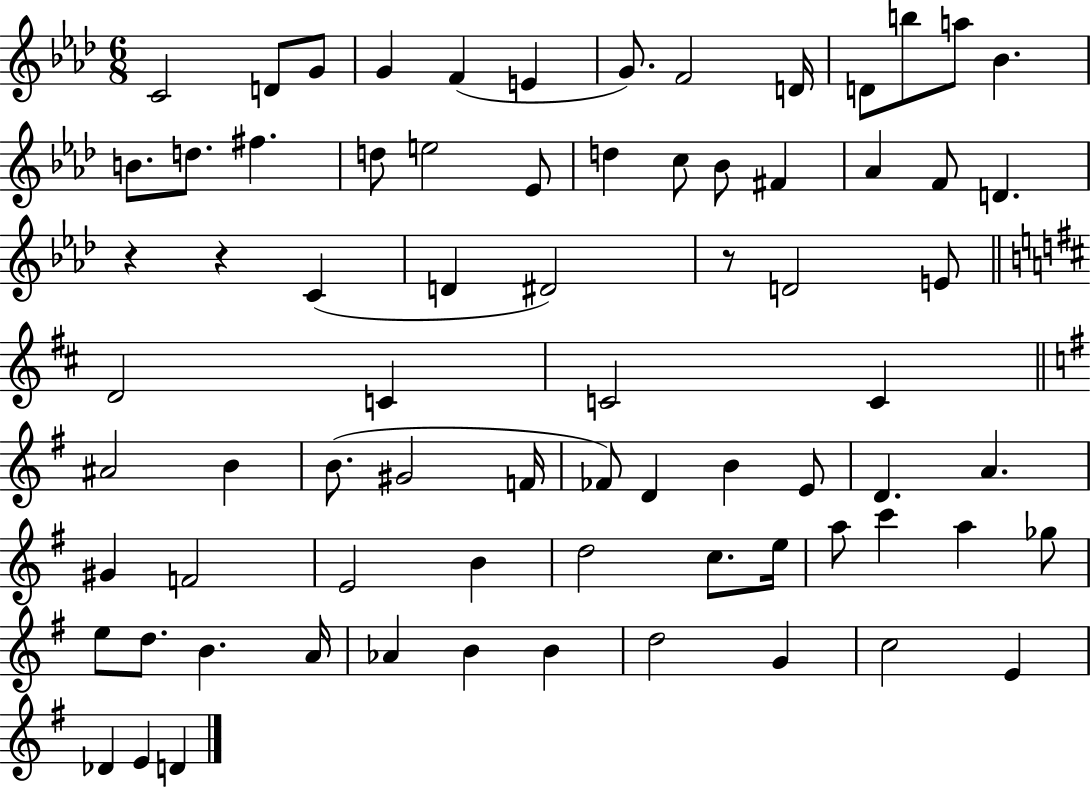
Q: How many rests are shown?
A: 3